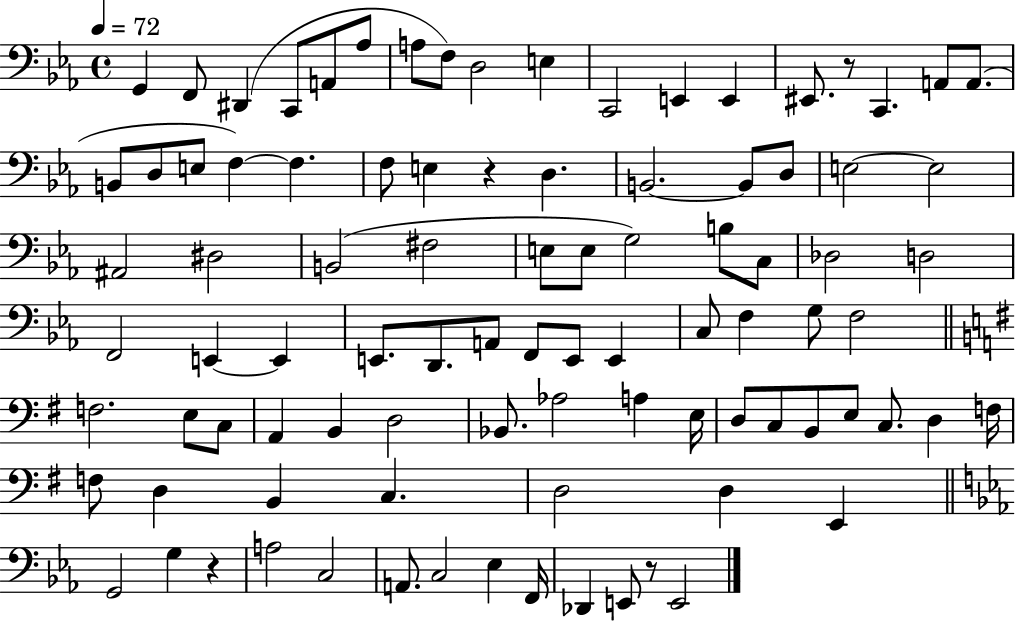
X:1
T:
M:C
L:1/8
Q:1/4=72
K:Eb clef=bass
G,,2 F,, (^D,,2 C,, =A,, _A, | =A, F,) D,4 =E,2 | C,,4 =E,,2 =E,,2 | ^E,,3/2 z C,,3 =A,, (=A,,3/2 |
=B,, D, =E, F,2-) F,3 | F, =E,2 z2 D,3 | =B,,6- =B,, D, | =E,4- =E,4 |
^A,,4 ^D,4 | (=B,,4 ^F,4 | =E, =E, G,4) =B, C, | _D,4 =D,4 |
F,,4 =E,,2- =E,,2 | =E,,3/2 D,,3/2 =A,, F,, =E,, =E,,2 | C, F,2 G, F,4 ||
K:G clef=bass
=F,6 E, C, | A,,2 B,,2 D,4 | _B,,3/2 _A,4 =A,2 E,/2 | D, C, B,, E, C,3/2 D,2 =F,/2 |
=F, D,2 B,,2 C,3 | D,4 D,2 E,,2 ||
K:Cm clef=bass
G,,4 G,2 z2 | =A,4 C,4 | =A,,3/2 C,4 E,2 F,,/2 | _D,,2 =E,, z =E,,4 |]